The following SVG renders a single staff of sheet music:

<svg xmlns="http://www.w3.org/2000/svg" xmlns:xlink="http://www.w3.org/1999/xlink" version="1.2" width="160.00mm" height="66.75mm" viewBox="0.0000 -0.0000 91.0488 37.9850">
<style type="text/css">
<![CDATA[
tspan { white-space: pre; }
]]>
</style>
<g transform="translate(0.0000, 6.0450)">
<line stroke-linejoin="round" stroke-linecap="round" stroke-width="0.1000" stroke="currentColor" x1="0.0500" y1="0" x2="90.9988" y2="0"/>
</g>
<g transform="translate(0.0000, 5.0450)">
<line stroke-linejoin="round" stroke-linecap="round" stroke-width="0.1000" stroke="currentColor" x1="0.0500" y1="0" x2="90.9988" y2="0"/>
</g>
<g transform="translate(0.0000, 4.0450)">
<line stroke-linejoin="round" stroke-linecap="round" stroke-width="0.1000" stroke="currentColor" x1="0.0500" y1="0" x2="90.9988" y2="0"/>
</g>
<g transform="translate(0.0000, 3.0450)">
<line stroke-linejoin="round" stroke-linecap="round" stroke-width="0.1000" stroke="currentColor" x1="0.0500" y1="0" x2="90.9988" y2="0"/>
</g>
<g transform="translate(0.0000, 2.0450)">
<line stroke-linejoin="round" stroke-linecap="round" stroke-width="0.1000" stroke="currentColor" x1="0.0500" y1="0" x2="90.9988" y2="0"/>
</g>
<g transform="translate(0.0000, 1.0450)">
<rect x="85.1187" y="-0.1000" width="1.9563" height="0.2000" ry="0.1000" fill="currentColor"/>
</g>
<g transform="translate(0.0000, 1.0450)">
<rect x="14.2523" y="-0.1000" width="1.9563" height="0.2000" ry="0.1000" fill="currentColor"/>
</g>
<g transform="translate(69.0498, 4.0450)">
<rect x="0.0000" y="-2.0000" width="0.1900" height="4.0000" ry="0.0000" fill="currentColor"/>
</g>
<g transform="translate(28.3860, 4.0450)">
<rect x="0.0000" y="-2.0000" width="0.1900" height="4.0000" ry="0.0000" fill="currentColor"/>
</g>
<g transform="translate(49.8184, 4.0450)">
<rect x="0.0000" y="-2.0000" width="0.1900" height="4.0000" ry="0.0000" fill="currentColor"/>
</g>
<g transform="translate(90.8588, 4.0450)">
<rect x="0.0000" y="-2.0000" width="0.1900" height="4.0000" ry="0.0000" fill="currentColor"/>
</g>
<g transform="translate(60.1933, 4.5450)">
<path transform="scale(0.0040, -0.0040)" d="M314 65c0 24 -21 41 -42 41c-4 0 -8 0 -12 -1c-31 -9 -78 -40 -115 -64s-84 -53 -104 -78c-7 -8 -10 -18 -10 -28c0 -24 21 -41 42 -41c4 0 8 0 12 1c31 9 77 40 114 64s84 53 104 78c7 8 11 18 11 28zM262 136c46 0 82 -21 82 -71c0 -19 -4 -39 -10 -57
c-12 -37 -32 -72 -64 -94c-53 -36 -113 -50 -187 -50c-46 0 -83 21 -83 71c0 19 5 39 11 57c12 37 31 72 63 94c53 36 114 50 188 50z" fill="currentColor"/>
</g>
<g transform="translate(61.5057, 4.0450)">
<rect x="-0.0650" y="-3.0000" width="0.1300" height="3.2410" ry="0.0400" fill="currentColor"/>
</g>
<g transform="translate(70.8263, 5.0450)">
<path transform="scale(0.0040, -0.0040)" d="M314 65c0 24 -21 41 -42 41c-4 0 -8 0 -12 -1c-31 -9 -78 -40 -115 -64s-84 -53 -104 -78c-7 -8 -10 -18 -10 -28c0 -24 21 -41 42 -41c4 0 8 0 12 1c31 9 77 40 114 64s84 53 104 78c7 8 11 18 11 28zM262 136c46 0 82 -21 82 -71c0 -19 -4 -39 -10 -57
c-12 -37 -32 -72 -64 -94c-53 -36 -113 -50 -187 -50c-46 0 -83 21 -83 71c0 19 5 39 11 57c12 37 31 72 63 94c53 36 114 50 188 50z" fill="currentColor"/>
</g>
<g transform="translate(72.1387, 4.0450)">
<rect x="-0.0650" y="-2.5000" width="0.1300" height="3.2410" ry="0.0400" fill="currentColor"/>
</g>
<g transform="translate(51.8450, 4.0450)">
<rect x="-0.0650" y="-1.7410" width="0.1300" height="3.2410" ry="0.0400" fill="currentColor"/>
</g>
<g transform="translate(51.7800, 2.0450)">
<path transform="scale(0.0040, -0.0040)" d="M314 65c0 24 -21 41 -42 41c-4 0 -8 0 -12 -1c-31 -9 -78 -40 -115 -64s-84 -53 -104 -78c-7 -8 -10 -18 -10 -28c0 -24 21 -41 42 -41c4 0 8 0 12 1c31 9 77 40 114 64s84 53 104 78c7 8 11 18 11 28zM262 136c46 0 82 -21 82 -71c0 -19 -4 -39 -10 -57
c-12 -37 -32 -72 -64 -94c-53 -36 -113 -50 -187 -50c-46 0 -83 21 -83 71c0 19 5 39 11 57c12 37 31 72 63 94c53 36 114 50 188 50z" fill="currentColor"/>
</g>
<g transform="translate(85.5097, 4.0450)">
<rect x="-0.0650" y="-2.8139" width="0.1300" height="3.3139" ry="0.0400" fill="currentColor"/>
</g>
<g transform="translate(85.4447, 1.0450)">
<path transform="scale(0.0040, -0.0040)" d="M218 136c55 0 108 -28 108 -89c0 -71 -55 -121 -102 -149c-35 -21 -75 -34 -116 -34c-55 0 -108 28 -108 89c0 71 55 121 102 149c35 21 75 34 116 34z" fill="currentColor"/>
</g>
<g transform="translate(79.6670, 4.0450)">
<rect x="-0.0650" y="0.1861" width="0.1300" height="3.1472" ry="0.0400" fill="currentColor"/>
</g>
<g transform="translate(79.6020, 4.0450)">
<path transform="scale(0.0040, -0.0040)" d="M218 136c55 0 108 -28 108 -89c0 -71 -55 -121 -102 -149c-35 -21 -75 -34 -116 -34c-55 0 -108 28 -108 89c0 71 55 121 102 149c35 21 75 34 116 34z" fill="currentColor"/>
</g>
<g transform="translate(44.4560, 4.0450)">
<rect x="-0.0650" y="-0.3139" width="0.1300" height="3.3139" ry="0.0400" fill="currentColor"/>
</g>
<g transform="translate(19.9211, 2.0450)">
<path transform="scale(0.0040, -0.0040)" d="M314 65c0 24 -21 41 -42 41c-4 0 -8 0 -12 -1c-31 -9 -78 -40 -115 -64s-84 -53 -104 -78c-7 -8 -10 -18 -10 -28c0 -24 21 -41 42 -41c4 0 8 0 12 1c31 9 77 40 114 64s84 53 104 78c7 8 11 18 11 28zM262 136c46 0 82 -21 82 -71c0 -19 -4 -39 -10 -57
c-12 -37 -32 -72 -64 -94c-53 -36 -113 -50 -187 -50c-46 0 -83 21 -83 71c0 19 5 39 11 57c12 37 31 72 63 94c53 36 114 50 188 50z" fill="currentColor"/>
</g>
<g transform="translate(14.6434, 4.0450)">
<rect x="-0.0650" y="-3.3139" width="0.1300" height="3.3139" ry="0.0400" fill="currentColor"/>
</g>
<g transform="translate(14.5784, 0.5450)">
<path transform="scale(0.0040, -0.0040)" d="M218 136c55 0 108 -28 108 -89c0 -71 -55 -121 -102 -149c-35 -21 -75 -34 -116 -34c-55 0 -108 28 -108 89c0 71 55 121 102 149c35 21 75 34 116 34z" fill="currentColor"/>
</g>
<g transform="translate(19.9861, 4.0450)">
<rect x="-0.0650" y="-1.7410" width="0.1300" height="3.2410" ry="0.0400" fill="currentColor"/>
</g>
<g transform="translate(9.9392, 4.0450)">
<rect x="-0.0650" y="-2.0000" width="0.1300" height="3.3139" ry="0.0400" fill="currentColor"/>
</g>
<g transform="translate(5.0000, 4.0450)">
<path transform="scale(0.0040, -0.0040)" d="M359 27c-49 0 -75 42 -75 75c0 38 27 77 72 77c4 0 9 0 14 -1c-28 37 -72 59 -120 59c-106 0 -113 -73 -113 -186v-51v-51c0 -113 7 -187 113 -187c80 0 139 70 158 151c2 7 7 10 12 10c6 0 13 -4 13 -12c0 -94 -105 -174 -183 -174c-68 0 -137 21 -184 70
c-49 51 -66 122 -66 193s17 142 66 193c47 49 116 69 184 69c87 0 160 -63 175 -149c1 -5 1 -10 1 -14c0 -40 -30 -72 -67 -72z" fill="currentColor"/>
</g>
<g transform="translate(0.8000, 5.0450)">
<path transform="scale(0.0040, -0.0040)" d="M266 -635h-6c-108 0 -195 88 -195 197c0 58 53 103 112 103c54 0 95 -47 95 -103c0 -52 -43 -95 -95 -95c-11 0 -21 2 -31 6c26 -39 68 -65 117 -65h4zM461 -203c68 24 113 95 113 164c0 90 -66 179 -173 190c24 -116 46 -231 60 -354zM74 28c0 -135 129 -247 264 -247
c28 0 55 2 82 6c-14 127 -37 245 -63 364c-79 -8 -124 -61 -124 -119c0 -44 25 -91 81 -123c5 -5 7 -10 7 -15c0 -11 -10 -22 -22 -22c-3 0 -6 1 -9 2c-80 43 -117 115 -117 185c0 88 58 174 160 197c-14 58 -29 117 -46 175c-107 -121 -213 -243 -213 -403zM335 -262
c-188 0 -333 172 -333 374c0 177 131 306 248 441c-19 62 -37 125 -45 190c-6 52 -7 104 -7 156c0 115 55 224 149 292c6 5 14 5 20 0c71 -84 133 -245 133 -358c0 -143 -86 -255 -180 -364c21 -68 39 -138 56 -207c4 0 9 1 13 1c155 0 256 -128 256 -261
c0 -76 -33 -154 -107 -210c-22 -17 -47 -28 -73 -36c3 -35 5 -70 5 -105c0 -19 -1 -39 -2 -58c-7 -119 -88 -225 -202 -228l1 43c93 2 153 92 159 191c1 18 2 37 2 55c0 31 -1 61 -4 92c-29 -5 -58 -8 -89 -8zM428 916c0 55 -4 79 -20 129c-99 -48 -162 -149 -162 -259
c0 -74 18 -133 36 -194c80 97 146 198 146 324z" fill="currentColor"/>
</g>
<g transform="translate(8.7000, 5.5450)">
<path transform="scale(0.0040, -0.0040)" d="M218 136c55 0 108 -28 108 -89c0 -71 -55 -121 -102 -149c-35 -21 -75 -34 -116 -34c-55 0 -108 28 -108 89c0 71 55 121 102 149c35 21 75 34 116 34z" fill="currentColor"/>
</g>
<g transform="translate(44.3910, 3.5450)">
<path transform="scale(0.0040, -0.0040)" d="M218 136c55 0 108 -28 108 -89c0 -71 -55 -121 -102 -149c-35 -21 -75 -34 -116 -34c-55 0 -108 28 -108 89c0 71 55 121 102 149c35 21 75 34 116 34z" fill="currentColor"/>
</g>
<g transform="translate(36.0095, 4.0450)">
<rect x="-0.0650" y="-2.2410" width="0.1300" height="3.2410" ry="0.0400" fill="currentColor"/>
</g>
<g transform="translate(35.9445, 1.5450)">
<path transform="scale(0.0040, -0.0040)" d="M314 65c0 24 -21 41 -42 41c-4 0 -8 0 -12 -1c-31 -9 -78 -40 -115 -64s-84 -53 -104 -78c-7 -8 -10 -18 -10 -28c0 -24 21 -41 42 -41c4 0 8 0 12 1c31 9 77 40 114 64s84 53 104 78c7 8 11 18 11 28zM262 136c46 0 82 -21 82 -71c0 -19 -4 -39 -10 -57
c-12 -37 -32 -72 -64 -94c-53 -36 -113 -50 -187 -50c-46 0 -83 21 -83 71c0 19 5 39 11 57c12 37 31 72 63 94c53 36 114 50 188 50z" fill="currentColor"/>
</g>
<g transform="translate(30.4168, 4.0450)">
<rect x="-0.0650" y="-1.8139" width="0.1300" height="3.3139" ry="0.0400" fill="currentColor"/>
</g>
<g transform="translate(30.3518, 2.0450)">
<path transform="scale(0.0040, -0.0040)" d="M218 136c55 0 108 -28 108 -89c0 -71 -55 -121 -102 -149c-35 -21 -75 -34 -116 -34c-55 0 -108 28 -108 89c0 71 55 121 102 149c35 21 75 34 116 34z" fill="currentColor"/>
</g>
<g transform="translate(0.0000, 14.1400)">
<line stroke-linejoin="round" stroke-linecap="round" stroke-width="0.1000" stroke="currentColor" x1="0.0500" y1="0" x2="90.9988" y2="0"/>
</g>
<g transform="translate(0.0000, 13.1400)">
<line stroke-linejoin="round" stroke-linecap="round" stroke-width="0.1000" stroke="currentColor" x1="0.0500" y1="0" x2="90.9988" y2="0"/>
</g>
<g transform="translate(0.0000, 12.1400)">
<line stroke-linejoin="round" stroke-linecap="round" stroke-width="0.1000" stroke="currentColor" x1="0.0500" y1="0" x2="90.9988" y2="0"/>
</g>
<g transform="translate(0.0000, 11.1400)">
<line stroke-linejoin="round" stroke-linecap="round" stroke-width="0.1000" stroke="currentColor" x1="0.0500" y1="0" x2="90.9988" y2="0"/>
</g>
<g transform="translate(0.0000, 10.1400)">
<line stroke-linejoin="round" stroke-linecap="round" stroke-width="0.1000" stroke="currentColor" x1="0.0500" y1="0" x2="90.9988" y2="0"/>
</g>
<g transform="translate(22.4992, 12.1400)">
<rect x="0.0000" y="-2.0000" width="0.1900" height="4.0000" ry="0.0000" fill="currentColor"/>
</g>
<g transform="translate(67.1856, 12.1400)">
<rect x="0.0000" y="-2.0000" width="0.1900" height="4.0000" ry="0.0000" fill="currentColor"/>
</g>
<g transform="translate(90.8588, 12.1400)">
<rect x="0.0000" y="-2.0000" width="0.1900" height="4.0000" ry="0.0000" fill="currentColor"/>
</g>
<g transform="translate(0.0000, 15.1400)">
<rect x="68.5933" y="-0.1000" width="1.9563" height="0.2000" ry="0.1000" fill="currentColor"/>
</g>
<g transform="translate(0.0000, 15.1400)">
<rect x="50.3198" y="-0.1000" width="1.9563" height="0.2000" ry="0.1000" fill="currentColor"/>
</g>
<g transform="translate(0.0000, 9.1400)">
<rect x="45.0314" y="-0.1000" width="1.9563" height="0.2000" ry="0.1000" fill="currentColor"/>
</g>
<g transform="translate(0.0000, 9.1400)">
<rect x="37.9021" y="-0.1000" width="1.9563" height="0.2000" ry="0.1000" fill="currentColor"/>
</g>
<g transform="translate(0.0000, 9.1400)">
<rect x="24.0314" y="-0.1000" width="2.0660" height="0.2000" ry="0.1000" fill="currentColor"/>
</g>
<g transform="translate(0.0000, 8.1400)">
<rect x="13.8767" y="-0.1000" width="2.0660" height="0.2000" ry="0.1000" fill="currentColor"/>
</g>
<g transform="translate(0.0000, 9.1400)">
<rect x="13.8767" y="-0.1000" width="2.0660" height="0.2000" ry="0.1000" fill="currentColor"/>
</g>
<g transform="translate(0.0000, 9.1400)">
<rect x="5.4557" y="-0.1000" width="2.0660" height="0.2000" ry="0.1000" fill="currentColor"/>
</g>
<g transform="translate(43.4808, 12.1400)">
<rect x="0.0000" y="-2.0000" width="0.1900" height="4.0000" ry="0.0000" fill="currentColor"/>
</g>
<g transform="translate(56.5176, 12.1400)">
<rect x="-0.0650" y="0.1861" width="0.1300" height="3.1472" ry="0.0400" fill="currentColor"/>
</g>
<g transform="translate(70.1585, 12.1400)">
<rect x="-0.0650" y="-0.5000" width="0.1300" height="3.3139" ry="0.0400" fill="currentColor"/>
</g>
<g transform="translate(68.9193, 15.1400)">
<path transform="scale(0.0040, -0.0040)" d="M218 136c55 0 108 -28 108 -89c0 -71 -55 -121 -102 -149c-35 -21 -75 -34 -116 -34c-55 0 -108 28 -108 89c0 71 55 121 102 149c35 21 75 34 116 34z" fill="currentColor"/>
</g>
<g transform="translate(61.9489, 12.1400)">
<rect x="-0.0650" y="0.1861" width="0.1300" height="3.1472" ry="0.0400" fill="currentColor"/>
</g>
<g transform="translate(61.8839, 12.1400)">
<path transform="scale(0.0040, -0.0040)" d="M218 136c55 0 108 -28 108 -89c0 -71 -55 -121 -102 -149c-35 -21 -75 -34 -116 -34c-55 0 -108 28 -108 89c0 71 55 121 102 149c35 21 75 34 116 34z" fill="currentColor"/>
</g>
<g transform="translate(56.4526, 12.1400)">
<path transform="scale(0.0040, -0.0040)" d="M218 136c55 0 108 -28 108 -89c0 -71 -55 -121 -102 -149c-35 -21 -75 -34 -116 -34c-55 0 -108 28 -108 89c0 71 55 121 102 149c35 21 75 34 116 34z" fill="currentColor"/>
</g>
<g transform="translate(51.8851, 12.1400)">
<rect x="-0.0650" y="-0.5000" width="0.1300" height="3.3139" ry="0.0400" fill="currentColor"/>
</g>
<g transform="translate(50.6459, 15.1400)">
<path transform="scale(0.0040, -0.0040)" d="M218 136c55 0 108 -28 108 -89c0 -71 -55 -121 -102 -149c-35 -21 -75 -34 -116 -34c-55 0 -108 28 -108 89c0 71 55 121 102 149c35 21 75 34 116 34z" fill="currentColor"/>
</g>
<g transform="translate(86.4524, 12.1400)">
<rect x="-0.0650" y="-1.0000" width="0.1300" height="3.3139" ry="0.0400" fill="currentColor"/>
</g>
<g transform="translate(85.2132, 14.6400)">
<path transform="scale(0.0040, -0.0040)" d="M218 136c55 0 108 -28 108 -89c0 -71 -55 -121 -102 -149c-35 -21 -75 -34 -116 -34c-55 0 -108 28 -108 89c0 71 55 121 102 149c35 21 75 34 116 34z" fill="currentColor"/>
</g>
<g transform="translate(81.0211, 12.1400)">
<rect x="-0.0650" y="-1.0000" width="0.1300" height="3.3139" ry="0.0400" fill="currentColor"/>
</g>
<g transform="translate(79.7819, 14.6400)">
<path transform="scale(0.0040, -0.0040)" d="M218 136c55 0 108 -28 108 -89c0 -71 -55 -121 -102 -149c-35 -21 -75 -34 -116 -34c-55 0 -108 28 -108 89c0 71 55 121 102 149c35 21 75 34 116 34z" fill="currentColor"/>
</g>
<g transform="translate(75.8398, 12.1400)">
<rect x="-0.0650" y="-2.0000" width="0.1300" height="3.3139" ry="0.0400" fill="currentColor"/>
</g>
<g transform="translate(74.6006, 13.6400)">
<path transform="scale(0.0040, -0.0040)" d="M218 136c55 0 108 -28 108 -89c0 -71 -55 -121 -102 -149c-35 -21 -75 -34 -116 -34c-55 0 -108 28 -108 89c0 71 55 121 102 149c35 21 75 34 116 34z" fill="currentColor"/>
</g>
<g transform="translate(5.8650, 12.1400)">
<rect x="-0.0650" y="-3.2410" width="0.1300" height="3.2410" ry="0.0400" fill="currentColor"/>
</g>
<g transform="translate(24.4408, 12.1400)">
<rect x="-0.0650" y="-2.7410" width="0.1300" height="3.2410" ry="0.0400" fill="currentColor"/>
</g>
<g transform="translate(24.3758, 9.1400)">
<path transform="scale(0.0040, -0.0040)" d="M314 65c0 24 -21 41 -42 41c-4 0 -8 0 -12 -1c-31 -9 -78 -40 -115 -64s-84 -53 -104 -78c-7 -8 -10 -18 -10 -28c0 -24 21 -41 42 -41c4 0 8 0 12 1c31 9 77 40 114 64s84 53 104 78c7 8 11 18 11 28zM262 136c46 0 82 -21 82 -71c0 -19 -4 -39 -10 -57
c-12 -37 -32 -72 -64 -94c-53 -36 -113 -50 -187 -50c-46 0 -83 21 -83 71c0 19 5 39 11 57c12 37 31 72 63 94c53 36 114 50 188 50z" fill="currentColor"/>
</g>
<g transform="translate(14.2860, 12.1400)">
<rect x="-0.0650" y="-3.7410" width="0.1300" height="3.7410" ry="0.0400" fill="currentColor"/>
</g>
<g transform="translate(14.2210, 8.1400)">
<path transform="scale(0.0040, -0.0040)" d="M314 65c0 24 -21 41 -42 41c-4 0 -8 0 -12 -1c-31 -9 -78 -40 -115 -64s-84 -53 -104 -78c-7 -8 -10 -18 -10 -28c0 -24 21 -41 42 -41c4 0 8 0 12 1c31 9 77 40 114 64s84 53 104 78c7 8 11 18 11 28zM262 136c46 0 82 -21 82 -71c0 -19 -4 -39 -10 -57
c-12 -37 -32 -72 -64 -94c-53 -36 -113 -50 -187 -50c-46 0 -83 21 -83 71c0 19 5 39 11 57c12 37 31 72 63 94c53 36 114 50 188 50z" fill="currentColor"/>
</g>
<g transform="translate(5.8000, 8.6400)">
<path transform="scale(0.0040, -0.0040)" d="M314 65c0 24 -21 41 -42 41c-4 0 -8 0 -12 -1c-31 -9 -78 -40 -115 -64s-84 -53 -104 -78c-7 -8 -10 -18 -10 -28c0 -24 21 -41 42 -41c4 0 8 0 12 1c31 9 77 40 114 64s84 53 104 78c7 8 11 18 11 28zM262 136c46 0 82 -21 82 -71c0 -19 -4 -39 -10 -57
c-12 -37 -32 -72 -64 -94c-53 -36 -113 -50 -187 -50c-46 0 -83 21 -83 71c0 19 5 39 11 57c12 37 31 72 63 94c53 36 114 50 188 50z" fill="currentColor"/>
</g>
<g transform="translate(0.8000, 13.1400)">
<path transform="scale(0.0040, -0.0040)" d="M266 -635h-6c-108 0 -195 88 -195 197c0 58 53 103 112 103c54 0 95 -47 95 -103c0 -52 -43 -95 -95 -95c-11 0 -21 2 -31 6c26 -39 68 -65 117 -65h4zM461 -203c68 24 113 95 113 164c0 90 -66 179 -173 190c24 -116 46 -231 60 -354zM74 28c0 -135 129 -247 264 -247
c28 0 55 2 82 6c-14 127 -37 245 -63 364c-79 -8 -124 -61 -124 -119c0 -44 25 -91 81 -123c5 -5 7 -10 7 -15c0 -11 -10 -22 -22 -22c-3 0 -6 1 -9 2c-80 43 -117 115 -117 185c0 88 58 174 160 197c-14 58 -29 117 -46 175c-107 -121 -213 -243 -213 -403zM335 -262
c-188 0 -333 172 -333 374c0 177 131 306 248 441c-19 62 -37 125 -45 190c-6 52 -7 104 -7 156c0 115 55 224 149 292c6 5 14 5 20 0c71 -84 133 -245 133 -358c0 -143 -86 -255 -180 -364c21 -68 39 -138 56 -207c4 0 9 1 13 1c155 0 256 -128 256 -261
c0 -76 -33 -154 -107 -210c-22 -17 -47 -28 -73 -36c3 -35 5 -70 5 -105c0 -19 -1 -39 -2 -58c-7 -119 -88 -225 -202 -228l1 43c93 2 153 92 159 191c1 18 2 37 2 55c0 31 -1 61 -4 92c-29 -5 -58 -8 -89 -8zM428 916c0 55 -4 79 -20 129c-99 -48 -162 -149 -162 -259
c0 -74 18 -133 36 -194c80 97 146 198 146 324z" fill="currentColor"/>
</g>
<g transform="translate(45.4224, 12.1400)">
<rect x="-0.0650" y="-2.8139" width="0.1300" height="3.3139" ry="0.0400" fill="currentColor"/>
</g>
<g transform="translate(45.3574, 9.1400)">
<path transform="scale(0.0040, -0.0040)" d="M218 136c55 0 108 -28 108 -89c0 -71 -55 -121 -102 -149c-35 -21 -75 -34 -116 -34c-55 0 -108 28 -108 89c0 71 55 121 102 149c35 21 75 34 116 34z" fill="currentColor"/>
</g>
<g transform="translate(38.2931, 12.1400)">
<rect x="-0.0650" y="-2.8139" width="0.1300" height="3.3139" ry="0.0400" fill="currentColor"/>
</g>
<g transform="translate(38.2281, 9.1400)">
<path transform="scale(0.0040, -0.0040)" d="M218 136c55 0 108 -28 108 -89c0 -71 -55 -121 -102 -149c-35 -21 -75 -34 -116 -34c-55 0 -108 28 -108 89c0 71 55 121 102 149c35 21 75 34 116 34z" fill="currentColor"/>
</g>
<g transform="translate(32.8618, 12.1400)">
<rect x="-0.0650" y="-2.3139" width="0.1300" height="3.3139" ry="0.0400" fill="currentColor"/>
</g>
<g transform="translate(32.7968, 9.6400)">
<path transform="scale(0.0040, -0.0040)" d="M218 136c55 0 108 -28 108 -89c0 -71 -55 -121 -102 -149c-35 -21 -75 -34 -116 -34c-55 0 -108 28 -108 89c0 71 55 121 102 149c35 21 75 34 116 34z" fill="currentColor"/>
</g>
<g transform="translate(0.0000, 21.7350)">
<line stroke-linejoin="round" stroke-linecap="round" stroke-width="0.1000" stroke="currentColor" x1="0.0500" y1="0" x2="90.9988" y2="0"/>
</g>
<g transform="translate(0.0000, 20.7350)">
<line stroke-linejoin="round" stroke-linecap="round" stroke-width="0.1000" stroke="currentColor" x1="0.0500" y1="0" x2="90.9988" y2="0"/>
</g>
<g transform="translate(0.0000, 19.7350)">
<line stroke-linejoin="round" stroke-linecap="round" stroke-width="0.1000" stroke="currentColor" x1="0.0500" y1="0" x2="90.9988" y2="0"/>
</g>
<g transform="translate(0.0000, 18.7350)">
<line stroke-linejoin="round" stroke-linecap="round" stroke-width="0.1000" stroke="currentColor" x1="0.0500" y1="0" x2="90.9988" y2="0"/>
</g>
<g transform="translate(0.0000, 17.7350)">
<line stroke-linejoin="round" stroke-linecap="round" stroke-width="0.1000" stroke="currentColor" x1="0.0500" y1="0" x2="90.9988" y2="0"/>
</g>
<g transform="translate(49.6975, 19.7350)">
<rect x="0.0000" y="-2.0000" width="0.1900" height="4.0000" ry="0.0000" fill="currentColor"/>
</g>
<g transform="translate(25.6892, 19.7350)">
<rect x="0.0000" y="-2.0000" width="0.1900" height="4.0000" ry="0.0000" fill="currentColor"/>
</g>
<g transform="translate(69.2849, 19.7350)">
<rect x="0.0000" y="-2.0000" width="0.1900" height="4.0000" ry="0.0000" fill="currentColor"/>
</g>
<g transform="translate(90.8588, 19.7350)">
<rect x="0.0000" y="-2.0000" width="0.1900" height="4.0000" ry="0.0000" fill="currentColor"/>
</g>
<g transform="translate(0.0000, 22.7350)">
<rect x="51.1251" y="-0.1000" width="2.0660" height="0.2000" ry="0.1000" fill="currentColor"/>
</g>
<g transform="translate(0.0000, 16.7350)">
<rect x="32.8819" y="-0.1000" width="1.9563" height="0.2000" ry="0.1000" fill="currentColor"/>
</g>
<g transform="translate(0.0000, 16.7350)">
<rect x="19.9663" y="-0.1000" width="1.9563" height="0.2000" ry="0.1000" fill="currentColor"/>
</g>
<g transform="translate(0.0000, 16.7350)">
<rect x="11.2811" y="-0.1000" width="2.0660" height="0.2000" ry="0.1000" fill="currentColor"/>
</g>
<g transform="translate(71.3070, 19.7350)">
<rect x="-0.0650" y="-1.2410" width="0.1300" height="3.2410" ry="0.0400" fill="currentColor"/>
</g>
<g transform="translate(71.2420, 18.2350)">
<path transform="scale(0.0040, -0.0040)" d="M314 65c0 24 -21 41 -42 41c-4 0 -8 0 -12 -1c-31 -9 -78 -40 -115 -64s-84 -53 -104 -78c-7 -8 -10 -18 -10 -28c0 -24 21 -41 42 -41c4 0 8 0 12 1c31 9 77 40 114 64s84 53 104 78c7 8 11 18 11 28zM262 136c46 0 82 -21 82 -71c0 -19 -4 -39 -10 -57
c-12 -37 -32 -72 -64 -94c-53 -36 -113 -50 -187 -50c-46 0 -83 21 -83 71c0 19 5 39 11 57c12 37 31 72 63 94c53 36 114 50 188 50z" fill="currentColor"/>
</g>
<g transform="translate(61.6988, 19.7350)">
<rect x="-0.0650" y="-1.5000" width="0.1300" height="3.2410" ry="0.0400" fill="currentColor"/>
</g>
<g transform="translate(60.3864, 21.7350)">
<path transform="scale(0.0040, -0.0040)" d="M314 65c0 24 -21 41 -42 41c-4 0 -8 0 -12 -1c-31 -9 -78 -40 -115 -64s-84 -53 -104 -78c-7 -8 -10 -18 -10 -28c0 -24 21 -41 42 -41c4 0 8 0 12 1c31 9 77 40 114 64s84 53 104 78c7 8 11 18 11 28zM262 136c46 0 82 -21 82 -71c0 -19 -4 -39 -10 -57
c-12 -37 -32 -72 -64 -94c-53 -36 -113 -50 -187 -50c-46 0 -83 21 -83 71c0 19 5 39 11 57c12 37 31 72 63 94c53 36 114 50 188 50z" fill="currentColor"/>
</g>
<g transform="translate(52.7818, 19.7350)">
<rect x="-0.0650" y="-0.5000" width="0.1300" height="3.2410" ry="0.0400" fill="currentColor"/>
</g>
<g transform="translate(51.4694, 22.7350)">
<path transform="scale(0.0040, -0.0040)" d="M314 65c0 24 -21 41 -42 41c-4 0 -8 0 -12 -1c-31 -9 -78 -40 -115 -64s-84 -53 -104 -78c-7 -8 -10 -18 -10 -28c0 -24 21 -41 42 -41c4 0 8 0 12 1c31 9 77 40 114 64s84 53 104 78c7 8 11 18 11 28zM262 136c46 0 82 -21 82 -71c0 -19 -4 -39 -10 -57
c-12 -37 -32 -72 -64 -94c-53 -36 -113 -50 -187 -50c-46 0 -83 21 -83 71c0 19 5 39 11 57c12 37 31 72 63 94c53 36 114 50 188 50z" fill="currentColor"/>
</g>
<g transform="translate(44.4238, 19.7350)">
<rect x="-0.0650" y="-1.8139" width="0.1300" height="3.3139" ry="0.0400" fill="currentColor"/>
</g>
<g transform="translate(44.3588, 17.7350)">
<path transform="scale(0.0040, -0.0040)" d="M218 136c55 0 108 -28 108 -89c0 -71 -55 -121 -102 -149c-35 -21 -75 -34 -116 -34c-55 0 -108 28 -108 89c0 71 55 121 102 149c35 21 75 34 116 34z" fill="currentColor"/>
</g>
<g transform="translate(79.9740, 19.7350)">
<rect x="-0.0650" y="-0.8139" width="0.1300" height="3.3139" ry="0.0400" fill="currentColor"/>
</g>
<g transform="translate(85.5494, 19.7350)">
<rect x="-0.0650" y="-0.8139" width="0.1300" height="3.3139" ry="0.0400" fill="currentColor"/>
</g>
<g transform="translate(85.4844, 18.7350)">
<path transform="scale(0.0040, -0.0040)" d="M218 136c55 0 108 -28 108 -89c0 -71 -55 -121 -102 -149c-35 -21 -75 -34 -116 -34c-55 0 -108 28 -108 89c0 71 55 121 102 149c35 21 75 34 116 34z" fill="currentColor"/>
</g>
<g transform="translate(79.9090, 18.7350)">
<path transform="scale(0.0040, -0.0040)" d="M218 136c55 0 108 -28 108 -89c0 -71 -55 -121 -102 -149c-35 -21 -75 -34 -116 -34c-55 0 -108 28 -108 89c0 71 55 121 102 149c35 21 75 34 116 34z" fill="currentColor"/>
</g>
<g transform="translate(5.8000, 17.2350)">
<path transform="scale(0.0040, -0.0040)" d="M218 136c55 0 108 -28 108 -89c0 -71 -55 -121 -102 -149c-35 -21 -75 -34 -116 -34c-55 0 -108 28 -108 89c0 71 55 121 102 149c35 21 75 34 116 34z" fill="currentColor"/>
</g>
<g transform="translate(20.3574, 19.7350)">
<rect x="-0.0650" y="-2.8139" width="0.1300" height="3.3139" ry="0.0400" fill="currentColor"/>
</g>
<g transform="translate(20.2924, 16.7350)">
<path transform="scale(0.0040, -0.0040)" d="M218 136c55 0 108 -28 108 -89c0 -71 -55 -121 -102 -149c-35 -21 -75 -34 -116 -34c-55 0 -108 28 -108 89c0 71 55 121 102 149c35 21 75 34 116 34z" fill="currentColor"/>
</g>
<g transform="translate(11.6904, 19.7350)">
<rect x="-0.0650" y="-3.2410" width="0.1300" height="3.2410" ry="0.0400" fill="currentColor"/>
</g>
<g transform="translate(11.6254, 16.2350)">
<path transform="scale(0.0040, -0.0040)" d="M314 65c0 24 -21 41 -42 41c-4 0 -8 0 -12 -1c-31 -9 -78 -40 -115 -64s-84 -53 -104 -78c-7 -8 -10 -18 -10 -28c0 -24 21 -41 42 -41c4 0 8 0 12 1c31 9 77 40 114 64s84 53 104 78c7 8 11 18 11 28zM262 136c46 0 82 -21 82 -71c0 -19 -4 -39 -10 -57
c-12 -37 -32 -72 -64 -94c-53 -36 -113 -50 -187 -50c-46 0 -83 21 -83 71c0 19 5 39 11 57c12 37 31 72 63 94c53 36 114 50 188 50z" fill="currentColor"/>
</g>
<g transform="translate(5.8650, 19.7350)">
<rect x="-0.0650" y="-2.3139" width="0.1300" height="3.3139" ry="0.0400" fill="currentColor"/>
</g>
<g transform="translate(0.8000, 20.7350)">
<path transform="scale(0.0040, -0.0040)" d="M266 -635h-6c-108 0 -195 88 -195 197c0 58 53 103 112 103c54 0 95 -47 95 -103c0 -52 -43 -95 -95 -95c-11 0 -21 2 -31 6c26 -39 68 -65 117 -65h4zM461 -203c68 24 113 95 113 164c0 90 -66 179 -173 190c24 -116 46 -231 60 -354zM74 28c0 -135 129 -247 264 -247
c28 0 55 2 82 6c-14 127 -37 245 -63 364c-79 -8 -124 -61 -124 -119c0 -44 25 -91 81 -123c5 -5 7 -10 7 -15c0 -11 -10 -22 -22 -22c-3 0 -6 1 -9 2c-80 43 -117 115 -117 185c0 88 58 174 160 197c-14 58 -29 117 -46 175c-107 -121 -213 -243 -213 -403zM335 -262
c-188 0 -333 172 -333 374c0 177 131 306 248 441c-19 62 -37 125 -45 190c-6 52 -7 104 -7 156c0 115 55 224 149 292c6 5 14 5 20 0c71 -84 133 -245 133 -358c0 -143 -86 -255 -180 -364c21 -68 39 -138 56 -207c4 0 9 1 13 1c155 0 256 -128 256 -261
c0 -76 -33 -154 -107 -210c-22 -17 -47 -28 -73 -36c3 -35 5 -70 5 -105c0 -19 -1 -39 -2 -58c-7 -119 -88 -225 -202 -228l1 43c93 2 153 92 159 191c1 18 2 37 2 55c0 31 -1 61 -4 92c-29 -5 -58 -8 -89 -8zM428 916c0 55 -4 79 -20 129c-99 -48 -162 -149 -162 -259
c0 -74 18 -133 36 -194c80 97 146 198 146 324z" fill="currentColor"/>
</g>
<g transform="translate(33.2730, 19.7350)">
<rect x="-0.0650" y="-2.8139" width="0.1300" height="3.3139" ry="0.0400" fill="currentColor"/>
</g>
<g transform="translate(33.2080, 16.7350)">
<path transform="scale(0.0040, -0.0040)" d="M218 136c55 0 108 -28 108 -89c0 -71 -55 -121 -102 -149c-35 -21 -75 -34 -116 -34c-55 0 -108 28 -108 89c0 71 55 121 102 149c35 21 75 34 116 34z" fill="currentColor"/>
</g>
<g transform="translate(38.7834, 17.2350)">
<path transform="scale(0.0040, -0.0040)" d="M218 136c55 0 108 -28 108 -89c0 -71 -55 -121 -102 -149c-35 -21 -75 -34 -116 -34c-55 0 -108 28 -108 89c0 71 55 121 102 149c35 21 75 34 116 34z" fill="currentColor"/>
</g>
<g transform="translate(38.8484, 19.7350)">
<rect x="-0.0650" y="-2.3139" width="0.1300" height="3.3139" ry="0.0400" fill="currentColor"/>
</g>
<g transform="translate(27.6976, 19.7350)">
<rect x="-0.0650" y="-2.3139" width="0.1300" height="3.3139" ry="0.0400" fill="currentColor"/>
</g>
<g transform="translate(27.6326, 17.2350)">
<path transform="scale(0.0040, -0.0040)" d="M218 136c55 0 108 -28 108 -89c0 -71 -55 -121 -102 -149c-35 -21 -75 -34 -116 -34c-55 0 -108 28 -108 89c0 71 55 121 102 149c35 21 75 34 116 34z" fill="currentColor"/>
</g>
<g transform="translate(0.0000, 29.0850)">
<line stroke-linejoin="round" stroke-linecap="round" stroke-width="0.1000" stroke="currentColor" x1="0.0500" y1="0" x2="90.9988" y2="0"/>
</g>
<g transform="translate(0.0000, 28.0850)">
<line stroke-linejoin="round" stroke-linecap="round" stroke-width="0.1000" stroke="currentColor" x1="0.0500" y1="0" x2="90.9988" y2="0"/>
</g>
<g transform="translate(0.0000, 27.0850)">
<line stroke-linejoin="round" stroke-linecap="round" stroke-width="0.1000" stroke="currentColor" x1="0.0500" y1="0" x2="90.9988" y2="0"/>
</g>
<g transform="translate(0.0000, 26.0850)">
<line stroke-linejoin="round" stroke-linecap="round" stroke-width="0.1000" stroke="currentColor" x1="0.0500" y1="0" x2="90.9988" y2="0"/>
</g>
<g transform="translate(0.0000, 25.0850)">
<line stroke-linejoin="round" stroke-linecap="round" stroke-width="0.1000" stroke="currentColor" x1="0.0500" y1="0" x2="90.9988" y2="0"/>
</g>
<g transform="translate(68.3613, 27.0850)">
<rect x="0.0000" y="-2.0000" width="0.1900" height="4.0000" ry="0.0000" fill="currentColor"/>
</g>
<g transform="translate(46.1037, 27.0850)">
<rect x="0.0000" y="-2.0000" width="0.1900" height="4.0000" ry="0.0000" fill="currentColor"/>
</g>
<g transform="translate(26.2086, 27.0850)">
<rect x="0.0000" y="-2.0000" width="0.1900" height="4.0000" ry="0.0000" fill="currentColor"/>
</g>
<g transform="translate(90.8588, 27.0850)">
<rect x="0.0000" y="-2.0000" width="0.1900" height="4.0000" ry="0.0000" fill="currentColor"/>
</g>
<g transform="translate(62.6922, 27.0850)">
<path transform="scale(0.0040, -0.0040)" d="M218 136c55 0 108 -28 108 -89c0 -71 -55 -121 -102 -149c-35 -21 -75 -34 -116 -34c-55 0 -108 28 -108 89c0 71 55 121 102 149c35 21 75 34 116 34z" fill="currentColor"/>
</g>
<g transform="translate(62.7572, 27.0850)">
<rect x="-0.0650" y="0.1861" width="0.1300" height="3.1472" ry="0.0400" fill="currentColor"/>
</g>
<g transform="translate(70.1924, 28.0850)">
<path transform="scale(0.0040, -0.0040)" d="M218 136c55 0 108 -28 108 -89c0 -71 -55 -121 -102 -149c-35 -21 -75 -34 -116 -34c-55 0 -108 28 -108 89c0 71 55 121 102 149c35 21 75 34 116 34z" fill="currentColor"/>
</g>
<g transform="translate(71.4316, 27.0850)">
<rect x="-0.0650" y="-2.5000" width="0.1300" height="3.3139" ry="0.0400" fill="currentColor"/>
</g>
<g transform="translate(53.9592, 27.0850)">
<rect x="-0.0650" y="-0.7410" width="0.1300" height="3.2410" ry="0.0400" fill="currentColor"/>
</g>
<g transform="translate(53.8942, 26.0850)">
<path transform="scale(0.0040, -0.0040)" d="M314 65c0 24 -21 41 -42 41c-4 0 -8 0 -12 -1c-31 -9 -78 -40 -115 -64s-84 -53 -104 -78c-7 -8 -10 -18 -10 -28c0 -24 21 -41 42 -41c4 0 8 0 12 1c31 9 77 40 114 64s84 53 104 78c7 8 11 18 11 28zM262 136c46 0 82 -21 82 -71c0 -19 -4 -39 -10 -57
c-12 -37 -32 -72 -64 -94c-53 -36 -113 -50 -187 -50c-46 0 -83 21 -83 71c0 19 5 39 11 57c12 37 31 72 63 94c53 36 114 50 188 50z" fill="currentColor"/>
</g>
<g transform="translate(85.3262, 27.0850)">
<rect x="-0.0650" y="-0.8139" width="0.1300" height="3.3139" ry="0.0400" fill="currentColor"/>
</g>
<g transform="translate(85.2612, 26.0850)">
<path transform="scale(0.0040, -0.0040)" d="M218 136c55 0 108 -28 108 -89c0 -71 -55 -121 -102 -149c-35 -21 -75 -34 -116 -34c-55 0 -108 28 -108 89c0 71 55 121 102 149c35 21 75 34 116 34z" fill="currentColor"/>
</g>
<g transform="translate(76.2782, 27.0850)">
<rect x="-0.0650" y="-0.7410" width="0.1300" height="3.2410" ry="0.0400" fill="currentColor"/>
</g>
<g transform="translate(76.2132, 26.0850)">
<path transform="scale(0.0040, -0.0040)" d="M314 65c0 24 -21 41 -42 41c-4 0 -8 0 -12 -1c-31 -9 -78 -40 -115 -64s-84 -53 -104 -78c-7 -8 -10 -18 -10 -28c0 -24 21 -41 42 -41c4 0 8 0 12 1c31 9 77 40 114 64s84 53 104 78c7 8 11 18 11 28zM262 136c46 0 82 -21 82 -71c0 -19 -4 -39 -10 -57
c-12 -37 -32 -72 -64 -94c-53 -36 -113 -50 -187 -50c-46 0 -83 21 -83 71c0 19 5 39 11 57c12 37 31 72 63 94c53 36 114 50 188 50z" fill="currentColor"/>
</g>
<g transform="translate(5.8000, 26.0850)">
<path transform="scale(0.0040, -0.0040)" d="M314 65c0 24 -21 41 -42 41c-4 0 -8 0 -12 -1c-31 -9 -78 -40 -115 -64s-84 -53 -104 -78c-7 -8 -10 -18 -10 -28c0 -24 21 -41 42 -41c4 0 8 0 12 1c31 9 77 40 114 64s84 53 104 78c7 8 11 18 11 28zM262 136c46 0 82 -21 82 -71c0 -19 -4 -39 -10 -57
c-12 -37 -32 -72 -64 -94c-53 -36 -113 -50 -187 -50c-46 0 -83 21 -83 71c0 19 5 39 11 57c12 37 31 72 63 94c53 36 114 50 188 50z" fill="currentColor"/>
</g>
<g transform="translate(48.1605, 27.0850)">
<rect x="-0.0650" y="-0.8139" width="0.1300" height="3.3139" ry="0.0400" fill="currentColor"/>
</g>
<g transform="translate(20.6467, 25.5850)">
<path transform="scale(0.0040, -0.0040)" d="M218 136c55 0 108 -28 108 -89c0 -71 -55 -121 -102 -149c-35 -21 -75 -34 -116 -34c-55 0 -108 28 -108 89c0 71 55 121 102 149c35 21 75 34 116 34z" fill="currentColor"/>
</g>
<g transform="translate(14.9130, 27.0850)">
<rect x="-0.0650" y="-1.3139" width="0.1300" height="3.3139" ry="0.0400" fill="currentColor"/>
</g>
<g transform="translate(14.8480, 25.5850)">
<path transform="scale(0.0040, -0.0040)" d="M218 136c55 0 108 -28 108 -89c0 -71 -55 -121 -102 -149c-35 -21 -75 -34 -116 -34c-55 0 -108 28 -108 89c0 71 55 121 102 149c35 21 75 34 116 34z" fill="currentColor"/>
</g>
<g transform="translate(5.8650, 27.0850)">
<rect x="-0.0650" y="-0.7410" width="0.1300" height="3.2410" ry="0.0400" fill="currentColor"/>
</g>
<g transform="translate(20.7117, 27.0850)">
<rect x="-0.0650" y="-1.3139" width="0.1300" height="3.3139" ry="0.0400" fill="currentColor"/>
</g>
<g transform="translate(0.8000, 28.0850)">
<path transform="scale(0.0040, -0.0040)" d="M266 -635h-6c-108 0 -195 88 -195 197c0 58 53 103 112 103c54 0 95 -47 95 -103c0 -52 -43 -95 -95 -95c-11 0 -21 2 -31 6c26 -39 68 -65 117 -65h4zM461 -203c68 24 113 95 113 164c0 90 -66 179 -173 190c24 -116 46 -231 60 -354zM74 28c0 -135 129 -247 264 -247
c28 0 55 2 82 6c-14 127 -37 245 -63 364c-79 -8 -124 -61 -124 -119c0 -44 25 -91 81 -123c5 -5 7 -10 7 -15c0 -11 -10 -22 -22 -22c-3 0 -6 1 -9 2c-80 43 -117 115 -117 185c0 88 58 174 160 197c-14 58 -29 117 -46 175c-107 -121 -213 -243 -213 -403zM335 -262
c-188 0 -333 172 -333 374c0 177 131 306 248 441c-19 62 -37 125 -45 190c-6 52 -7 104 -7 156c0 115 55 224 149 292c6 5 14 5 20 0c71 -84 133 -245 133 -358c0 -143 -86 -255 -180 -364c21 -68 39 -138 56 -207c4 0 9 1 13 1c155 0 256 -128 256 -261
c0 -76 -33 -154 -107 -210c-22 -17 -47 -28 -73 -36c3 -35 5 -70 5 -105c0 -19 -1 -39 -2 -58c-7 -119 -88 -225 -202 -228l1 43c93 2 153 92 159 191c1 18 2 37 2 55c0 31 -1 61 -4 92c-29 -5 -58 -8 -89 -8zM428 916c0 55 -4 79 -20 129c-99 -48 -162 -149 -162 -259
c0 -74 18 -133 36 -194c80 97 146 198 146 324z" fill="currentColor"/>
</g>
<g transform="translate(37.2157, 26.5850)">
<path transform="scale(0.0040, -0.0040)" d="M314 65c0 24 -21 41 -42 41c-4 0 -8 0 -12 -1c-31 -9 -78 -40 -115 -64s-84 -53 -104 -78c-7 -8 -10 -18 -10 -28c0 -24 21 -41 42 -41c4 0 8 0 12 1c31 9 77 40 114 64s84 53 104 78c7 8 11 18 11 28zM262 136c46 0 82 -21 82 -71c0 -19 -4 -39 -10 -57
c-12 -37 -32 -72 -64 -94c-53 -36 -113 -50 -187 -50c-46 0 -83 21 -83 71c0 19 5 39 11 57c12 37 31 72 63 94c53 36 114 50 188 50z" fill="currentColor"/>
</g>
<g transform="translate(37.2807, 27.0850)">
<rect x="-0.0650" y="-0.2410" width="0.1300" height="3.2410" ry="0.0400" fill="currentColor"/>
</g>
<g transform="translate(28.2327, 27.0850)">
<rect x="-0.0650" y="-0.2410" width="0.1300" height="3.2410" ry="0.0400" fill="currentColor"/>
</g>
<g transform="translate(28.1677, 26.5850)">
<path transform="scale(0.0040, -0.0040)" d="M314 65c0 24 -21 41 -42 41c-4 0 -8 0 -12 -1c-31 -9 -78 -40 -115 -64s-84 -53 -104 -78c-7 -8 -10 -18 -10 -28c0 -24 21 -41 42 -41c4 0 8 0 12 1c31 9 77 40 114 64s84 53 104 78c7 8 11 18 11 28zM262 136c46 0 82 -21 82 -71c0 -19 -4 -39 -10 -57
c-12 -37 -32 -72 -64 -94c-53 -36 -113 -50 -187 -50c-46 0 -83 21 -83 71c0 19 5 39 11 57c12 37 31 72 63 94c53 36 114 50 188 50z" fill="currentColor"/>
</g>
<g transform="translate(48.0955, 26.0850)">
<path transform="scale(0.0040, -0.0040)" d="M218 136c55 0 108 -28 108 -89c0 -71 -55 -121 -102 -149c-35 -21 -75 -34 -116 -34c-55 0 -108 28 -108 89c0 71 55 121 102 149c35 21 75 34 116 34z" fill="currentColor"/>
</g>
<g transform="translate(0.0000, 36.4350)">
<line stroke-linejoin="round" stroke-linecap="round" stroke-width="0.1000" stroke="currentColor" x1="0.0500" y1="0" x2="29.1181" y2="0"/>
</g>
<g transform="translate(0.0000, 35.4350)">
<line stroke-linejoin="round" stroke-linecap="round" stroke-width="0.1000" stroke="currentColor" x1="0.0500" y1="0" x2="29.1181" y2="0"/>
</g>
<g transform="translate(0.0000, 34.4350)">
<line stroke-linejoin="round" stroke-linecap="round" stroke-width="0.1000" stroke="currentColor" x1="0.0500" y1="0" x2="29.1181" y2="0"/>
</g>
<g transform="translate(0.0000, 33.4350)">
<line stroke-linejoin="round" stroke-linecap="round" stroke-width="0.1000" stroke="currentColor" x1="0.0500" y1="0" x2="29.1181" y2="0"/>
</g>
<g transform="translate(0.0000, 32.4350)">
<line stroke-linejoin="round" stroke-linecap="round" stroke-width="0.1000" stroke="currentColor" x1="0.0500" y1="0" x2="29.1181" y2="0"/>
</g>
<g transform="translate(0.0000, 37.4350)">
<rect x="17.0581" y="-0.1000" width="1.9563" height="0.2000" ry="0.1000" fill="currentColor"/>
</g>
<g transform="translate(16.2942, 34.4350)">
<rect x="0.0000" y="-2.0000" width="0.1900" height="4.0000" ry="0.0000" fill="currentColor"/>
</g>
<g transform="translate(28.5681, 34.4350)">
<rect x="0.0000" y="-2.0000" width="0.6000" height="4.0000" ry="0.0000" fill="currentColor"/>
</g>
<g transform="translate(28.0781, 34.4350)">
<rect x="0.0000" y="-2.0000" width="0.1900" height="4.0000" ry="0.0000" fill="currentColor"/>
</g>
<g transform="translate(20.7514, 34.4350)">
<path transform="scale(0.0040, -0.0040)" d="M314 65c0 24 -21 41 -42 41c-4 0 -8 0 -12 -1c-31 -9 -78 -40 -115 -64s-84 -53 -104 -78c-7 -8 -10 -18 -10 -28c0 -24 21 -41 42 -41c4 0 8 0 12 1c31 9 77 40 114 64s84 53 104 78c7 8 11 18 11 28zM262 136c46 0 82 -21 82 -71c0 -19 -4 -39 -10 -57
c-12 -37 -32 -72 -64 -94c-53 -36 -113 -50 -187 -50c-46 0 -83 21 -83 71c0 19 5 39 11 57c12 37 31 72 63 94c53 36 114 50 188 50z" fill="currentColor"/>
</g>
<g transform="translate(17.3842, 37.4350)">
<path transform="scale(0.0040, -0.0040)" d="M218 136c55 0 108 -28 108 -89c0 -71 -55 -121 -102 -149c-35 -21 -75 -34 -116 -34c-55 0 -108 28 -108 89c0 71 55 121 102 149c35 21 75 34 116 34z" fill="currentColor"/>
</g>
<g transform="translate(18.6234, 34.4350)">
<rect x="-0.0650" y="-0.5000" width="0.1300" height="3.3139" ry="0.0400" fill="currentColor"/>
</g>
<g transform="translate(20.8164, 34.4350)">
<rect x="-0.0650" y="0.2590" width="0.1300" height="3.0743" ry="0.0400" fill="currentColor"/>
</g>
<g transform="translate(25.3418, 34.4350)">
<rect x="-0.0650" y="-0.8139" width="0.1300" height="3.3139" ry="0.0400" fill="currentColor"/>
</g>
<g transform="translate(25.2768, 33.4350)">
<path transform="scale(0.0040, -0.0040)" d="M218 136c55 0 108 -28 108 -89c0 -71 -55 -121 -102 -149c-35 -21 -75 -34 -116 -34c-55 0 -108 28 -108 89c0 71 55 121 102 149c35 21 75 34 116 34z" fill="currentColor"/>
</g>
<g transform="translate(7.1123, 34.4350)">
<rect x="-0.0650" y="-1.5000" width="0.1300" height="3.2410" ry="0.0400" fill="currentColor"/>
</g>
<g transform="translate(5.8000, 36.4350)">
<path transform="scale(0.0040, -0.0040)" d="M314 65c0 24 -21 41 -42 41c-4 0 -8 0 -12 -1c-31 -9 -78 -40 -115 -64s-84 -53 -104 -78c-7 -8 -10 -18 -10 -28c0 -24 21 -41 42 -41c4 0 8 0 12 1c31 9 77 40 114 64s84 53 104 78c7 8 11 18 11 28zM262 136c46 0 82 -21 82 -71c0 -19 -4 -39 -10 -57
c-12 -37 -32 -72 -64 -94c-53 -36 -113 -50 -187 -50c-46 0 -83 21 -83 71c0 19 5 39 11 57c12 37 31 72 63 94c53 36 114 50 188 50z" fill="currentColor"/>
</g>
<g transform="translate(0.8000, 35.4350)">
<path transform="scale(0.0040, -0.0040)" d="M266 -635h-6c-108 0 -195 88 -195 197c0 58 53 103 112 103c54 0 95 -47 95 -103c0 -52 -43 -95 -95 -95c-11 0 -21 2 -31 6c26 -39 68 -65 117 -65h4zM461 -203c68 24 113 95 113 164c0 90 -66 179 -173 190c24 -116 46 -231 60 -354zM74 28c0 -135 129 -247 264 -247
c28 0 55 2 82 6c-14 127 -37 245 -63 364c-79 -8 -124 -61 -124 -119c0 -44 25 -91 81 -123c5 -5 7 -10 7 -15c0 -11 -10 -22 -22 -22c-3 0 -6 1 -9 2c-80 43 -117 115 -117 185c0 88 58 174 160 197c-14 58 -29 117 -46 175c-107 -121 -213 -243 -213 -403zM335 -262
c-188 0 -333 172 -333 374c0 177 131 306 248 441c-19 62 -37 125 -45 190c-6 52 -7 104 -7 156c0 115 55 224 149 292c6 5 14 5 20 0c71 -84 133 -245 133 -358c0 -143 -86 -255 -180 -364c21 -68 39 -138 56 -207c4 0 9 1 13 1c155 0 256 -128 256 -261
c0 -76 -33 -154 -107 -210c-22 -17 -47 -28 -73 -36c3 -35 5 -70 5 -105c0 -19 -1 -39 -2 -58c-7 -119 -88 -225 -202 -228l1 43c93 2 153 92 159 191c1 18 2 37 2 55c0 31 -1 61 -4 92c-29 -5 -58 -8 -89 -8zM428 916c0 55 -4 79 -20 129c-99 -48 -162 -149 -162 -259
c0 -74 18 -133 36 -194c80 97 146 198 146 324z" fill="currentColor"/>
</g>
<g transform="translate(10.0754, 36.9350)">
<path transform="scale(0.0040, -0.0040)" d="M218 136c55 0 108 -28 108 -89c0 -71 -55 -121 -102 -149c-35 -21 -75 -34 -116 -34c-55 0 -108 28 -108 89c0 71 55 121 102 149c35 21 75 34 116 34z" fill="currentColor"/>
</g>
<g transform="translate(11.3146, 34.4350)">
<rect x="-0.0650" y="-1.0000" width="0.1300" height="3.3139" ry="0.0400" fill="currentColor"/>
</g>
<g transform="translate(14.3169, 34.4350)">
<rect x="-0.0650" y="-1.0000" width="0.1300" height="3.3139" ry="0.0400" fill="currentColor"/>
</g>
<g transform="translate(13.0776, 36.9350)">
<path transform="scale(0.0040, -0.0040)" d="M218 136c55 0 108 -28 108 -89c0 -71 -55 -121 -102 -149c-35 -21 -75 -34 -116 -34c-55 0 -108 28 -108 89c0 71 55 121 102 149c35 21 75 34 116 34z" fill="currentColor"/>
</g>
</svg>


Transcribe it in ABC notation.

X:1
T:
M:C
L:1/8
K:C
F2 b2 f4 | f2 g4 c2 | f4 A4 | G4 B2 a2 |
b4 c'4 | a4 g2 a2 | a2 C2 B2 B2 | C2 F2 D2 D2 |
g2 b4 a2 | g2 a2 g2 f2 | C4 E4 | e4 d2 d2 |
d4 e2 e2 | c4 c4 | d2 d4 B2 | G2 d4 d2 |
E4 D2 D2 | C2 B4 d2 |]